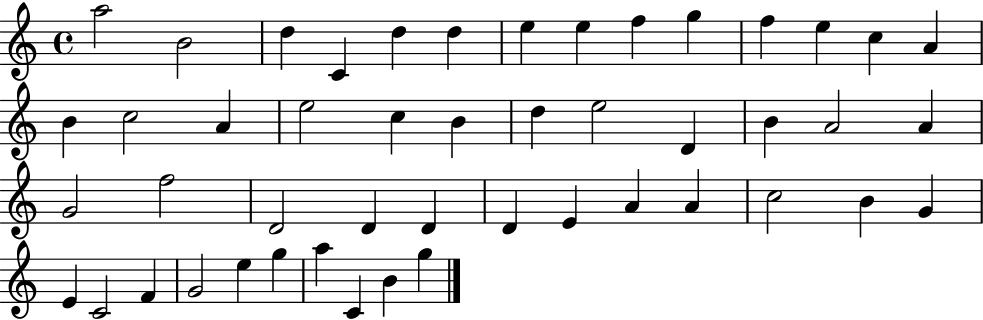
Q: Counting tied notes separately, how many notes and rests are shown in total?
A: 48